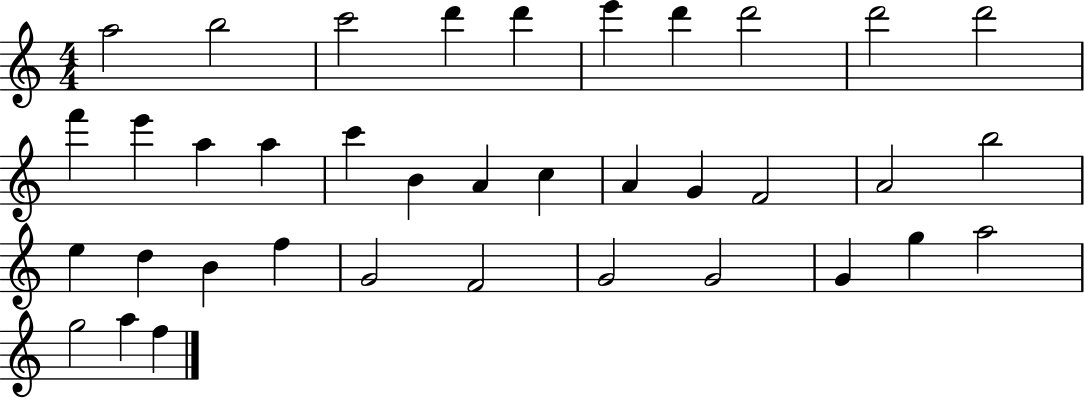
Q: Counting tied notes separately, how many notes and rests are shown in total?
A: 37